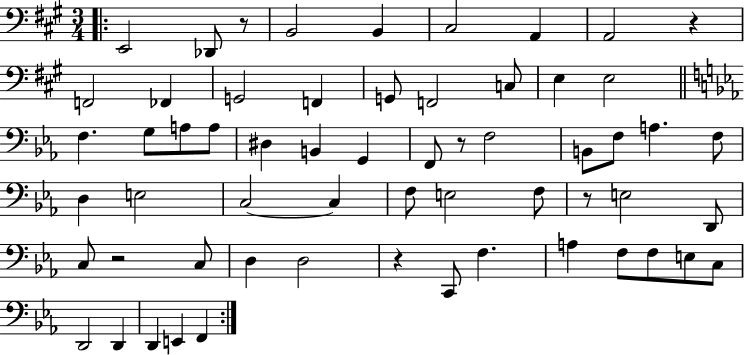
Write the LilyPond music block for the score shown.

{
  \clef bass
  \numericTimeSignature
  \time 3/4
  \key a \major
  \repeat volta 2 { \bar ".|:" e,2 des,8 r8 | b,2 b,4 | cis2 a,4 | a,2 r4 | \break f,2 fes,4 | g,2 f,4 | g,8 f,2 c8 | e4 e2 | \break \bar "||" \break \key ees \major f4. g8 a8 a8 | dis4 b,4 g,4 | f,8 r8 f2 | b,8 f8 a4. f8 | \break d4 e2 | c2~ c4 | f8 e2 f8 | r8 e2 d,8 | \break c8 r2 c8 | d4 d2 | r4 c,8 f4. | a4 f8 f8 e8 c8 | \break d,2 d,4 | d,4 e,4 f,4 | }
}